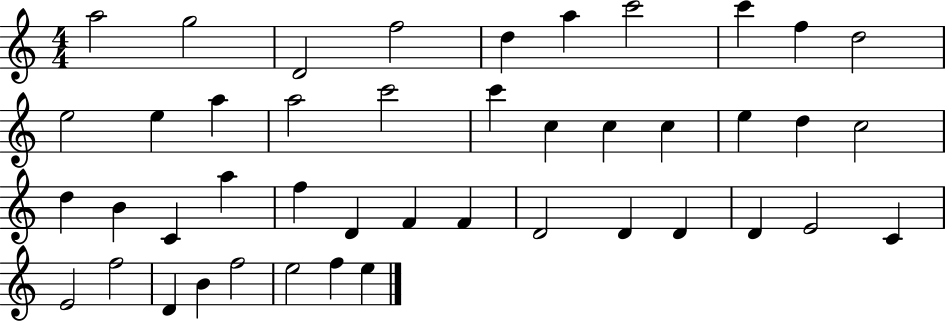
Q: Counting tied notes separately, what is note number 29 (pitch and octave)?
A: F4